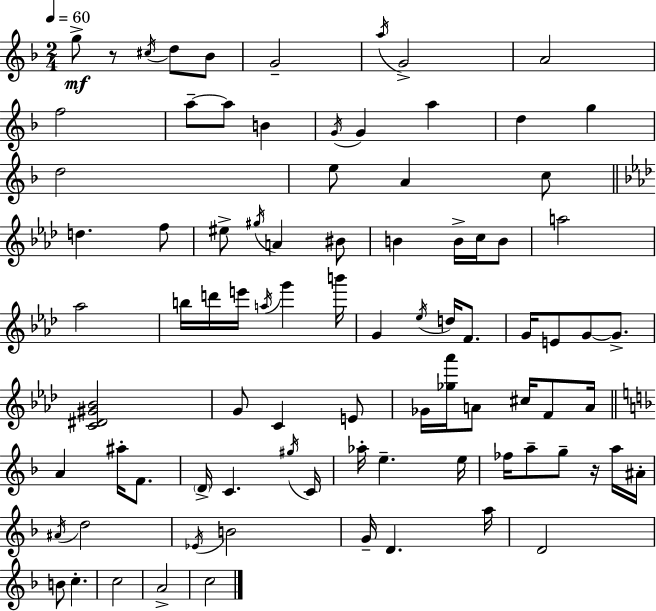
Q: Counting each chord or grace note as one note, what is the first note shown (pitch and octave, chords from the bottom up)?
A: G5